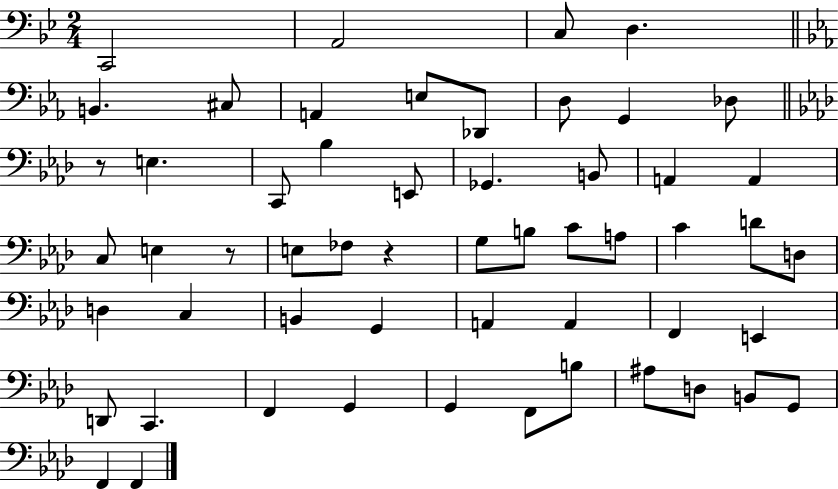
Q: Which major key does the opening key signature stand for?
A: Bb major